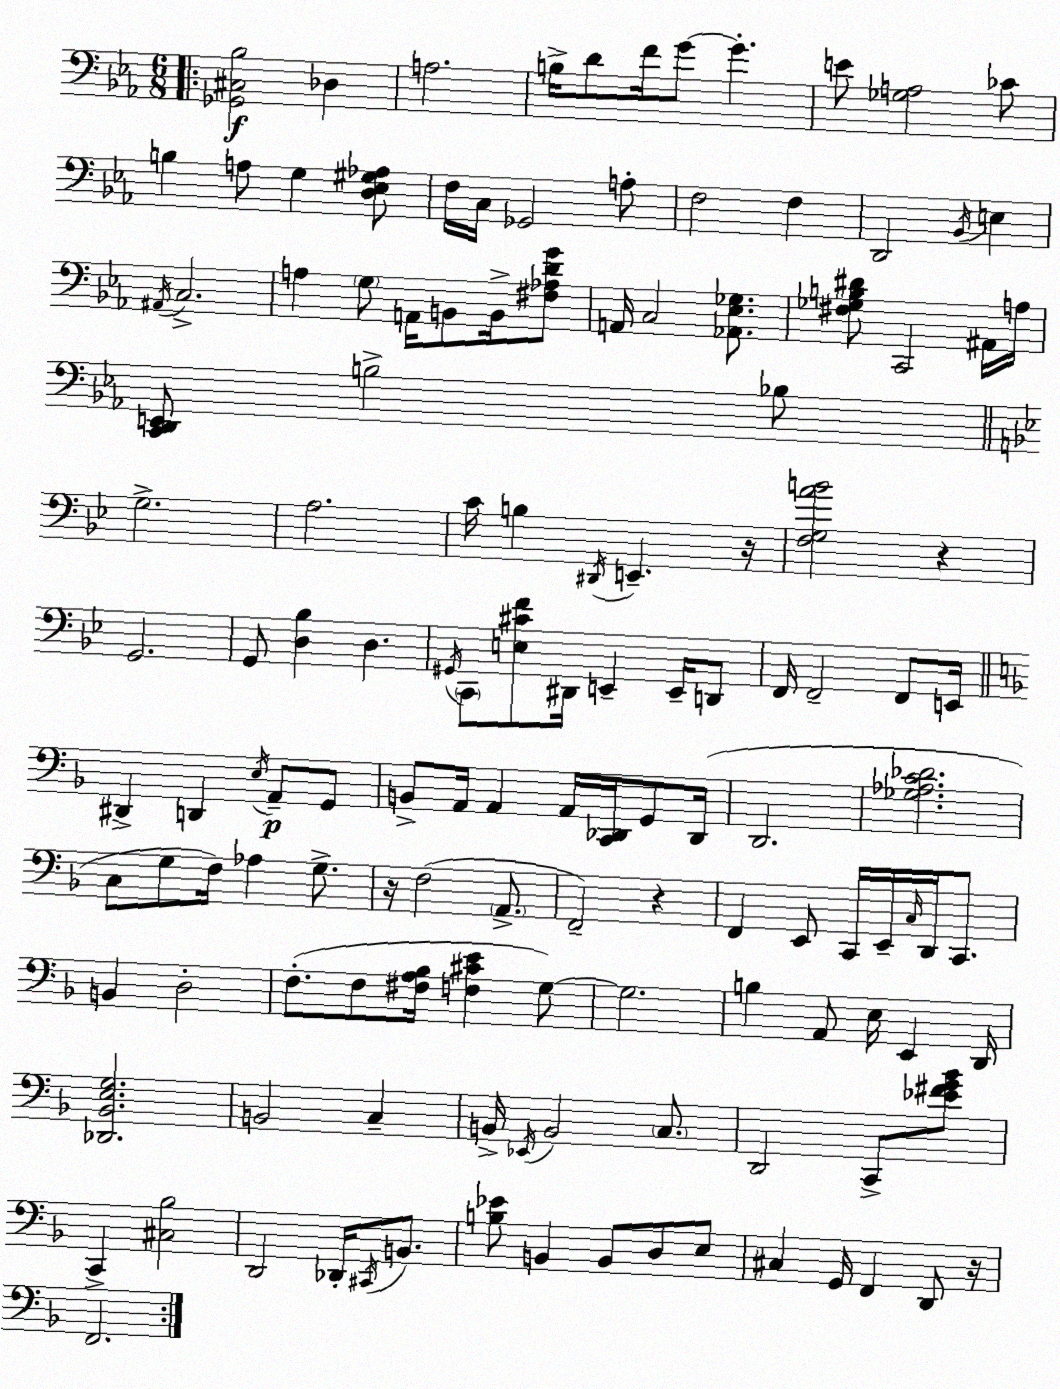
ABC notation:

X:1
T:
M:6/8
L:1/8
K:Cm clef=bass
|: !f![_G,,^C,B,]4 _D,2 | =A,6 | !accent!=B,/2 D F/2 G- .G3 | =E [_G,=A,]4 _C |
=B,2 =A, G,2 [D,E,^G,_A,] | F,/2 C,/2 _G,,4 .=A, | F,4 F,2 | D,,4 {/B,,/2} =E,2 |
{/^A,,/2} !accent!C,6 | =A,2 G, =A,,/2 =B,, !accent!=B,,/2 [^F,_A,DG] | =A,,/2 C,4 [_A,,E,_G,]3/2 | [^F,_G,=B,^D] C,,4 ^A,,/2 =A,/2 |
[C,,D,,=E,,] !accent!=B,4 _B, ||
K:Gm clef=bass
!accent!G,6 | A,6 | C/2 =B,2 {/^D,,/2} !tenuto!=E,,3 z/2 | [F,G,A=B]4 z2 |
G,,6 | G,, [D,B,]2 D,3 | {/^G,,/2} C,, [=E,^CF] ^D,,/2 !tenuto!=E,,2 !tenuto!=E,,/2 =D,, | F,,/2 !tenuto!F,,4 F,, =E,,/2 ||
K:F clef=bass
!accent!^D,,2 =D,,2 {/E,/2} !p!!tenuto!A,, G,, | !accent!=B,, A,,/2 A,,2 A,,/2 [C,,_D,,]/2 G,, (_D,,/2 | D,,6 | [_G,_A,C_D]6 |
C, G, F,/2) _A,2 !accent!G,3/2 | z/2 (F,4 !accent!A,,3/2 | !tenuto!F,,4) z2 | F,,2 E,, C,,/2 !tenuto!E,,/2 {C,/2} D,,/2 C,,3/2 |
=B,,2 .D,4 | (.F,3/2 F, [^F,A,B,]/2 [=F,^CE]2 G,-) | G,6 | =B,2 A,, E,/2 E,,2 D,,/2 |
[_D,,B,,E,G,]6 | =B,,4 !tenuto!C,2 | !accent!=B,,/2 {/_E,,/2} =B,,4 C,3/2 | D,,4 !accent!C,, [_E^FGB] |
!accent!C,,2 [^C,B,]4 | D,,4 ._D,,/2 {/^C,,/2} =B,,3/2 | [=B,_E] =B,,2 =B,, D, =E, | ^C,2 G,,/2 F,,2 D,, z/2 |
F,,6 :|